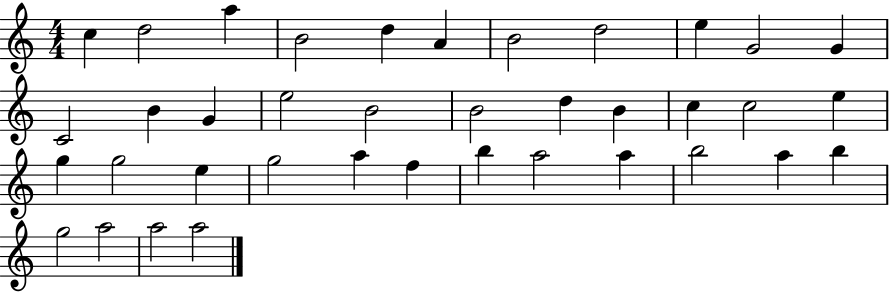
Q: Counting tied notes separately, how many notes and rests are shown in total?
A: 38